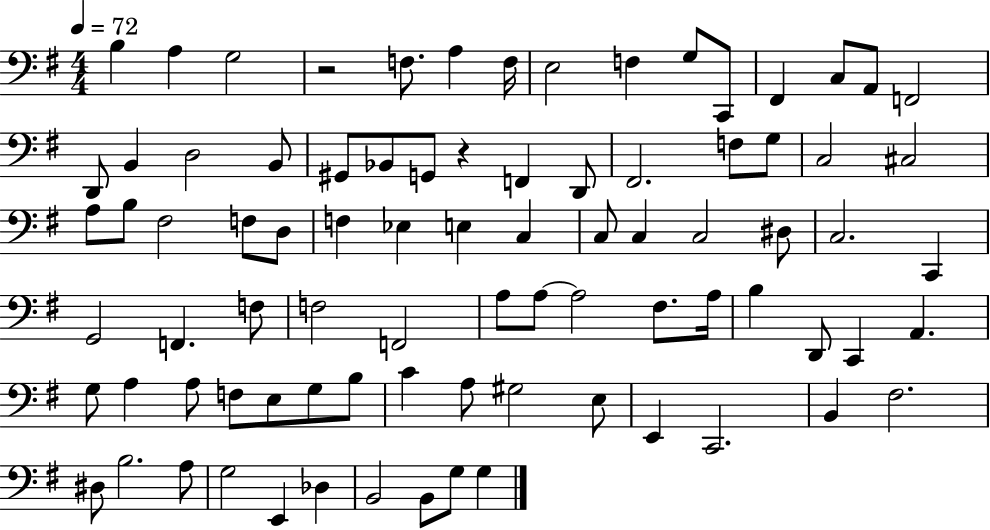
{
  \clef bass
  \numericTimeSignature
  \time 4/4
  \key g \major
  \tempo 4 = 72
  b4 a4 g2 | r2 f8. a4 f16 | e2 f4 g8 c,8 | fis,4 c8 a,8 f,2 | \break d,8 b,4 d2 b,8 | gis,8 bes,8 g,8 r4 f,4 d,8 | fis,2. f8 g8 | c2 cis2 | \break a8 b8 fis2 f8 d8 | f4 ees4 e4 c4 | c8 c4 c2 dis8 | c2. c,4 | \break g,2 f,4. f8 | f2 f,2 | a8 a8~ a2 fis8. a16 | b4 d,8 c,4 a,4. | \break g8 a4 a8 f8 e8 g8 b8 | c'4 a8 gis2 e8 | e,4 c,2. | b,4 fis2. | \break dis8 b2. a8 | g2 e,4 des4 | b,2 b,8 g8 g4 | \bar "|."
}